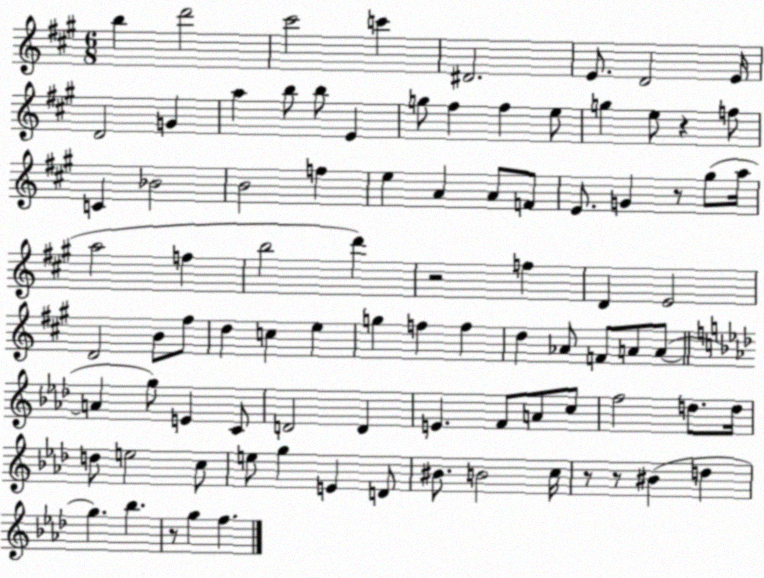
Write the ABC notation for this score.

X:1
T:
M:6/8
L:1/8
K:A
b2 d'4 | c'4 =c'2 | ^D6 | E3/2 D4 E/2 |
D4 =G2 | a2 b b E2 | =g f2 f2 e | =g2 e z2 =f |
=C2 _B4 | B4 =f2 | e2 A2 A =F | E3/2 =G2 z (^g a/2 |
a4 =f2 | b4 d'2) | z4 =f2 | D2 E4 |
D4 B f | d2 =c2 e2 | =g2 =f2 =f2 | d2 _A =F =A (=A- ||
K:Ab
=A2 g) =E2 C | =D4 =D2 | =E3 F =A c | f4 =d3/2 =d/2 |
=d =e4 c | =e g2 =E2 =D | ^B3/2 =B4 c/2 | z z (^B2 =d2 |
g3) b3 | z g2 f3 |]